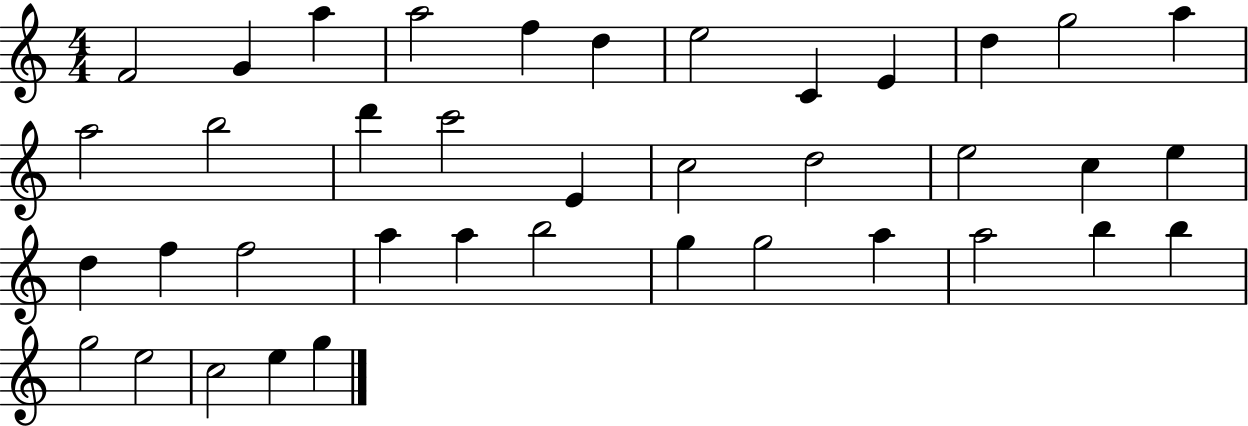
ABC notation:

X:1
T:
M:4/4
L:1/8
K:C
F4 G2 a2 | a4 f2 d2 | e4 C2 E2 | d2 g4 a2 |
a4 b4 | d'2 c'4 E2 | c4 d4 | e4 c2 e2 |
d2 f2 f4 | a2 a2 b4 | g2 g4 a2 | a4 b2 b2 |
g4 e4 | c4 e2 g2 |]